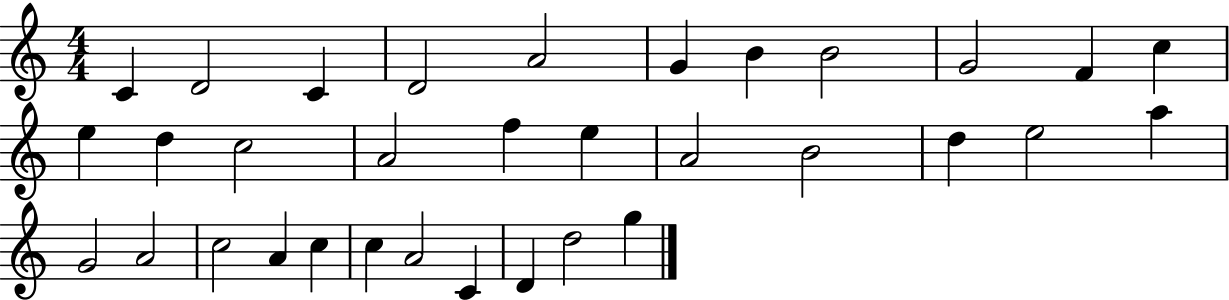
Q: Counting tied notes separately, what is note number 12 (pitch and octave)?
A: E5